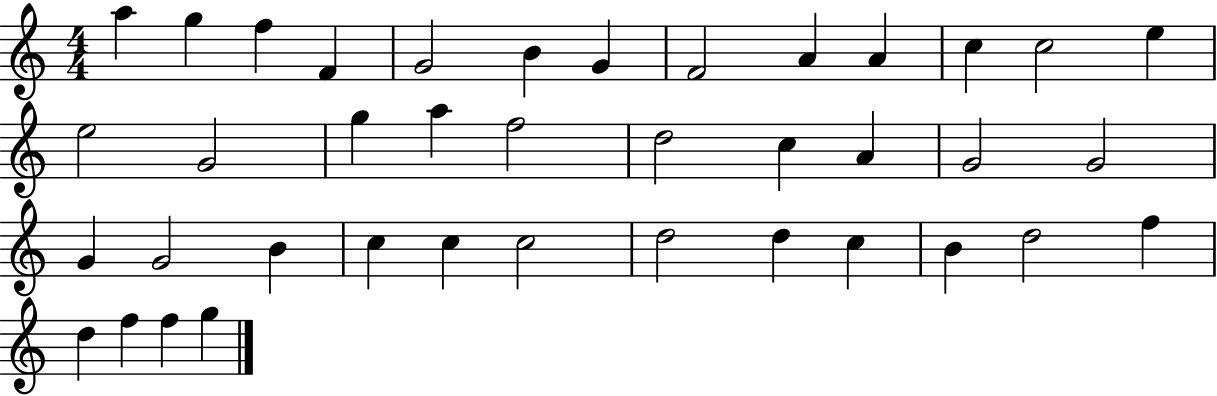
{
  \clef treble
  \numericTimeSignature
  \time 4/4
  \key c \major
  a''4 g''4 f''4 f'4 | g'2 b'4 g'4 | f'2 a'4 a'4 | c''4 c''2 e''4 | \break e''2 g'2 | g''4 a''4 f''2 | d''2 c''4 a'4 | g'2 g'2 | \break g'4 g'2 b'4 | c''4 c''4 c''2 | d''2 d''4 c''4 | b'4 d''2 f''4 | \break d''4 f''4 f''4 g''4 | \bar "|."
}